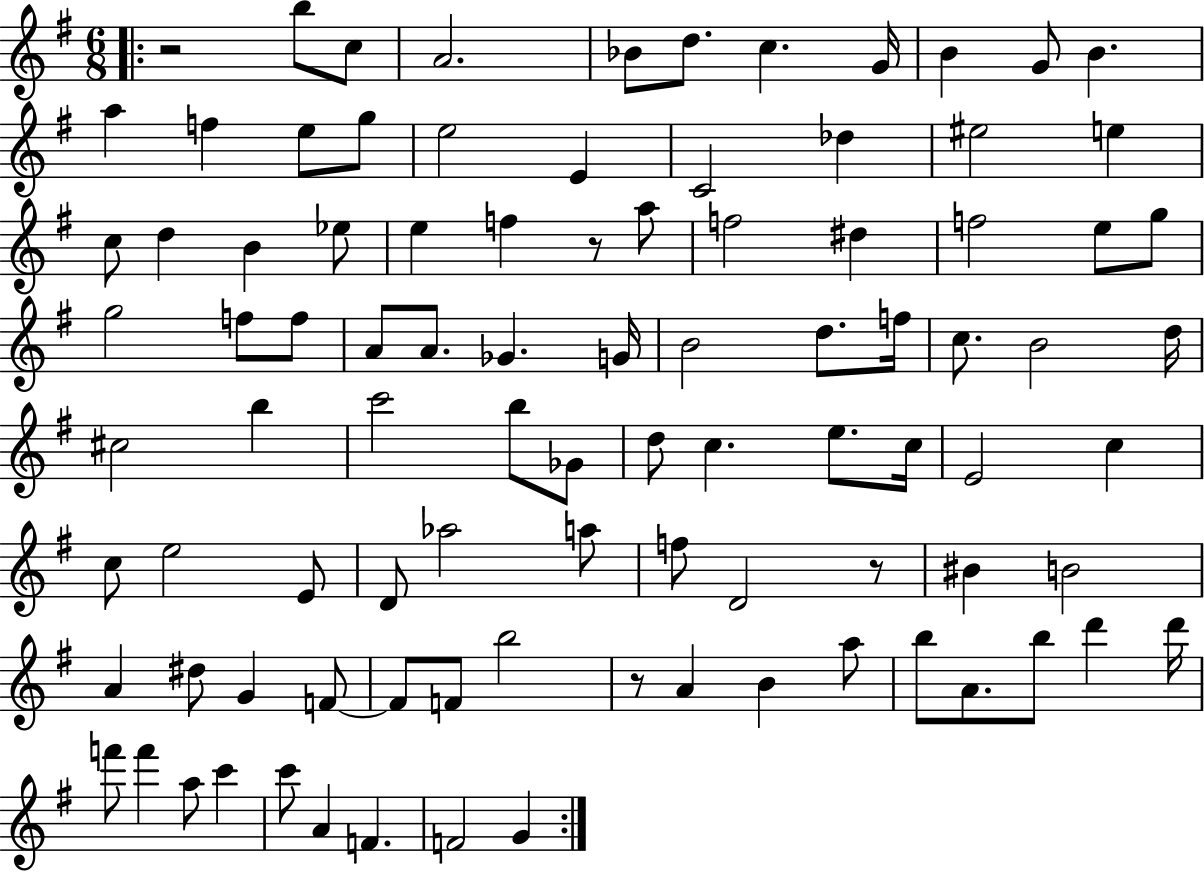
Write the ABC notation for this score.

X:1
T:
M:6/8
L:1/8
K:G
|: z4 b c | A6 | _B d3/2 c3 G/2 | B2 G B3 |
a2 =f2 e g | e4 E2 | C4 _d2 | ^e4 =e2 |
c d2 B2 _e | e2 =f2 z a | =f4 ^d2 | =f4 e g |
g4 =f =f | A A3/2 _G3 =G/2 | B4 d3/2 =f/2 | c3/2 B4 d/2 |
^c4 b2 | c'4 b _G | d c3 e3/2 c/2 | E4 c2 |
c e4 E | D _a4 =a | =f D4 z | ^B2 =B4 |
A2 ^d G2 =F- | =F =F b4 | z A2 B2 a | b A3/2 b d'2 d'/2 |
=f' =f'2 a c'2 | c' A2 =F3 | =F4 G2 :|